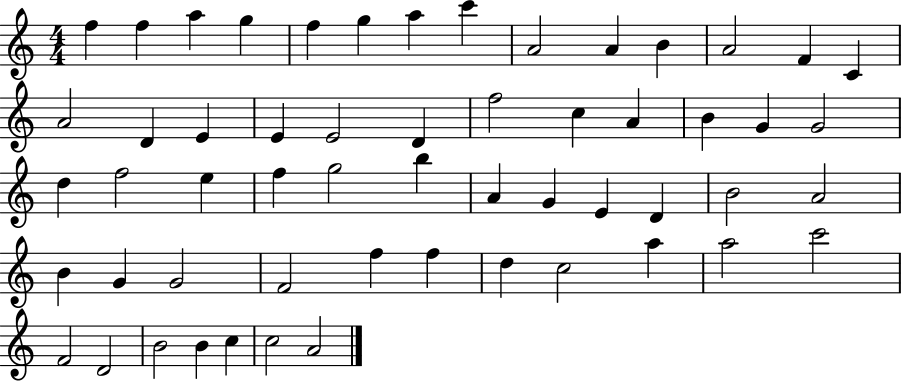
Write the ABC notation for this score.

X:1
T:
M:4/4
L:1/8
K:C
f2 f2 a2 g2 | f2 g2 a2 c'2 | A4 A2 B2 | A4 F2 C2 |
A4 D2 E2 | E2 E4 D2 | f4 c2 A2 | B2 G2 G4 |
d2 f4 e2 | f2 g4 b2 | A2 G2 E2 D2 | B4 A4 |
B2 G2 G4 | F4 f2 f2 | d2 c4 a2 | a4 c'4 |
F4 D4 | B4 B2 c2 | c4 A4 |]